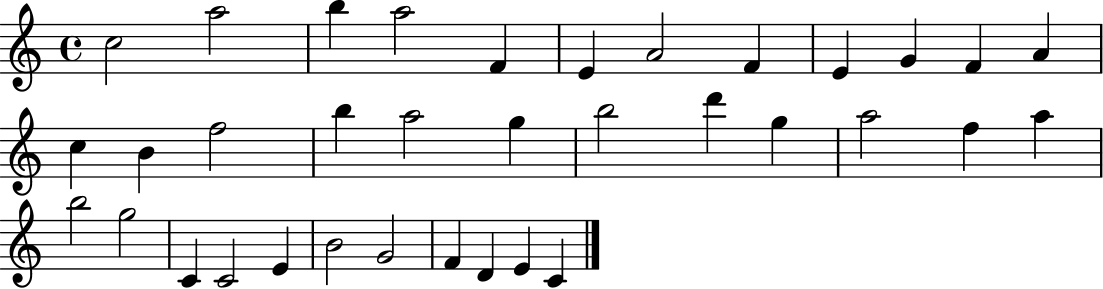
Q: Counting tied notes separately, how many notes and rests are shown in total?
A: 35